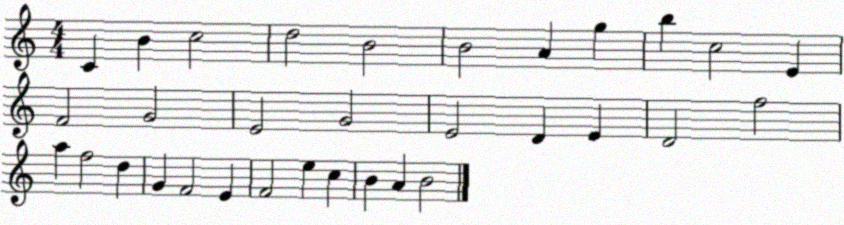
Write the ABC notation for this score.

X:1
T:
M:4/4
L:1/8
K:C
C2 B2 c4 | d4 B4 | B4 A2 g2 | b2 c4 E2 |
F4 G4 | E4 G4 | E4 D2 E2 | D4 f4 |
a2 f4 d2 | G2 F4 E2 | F4 e2 c2 | B2 A2 B4 |]